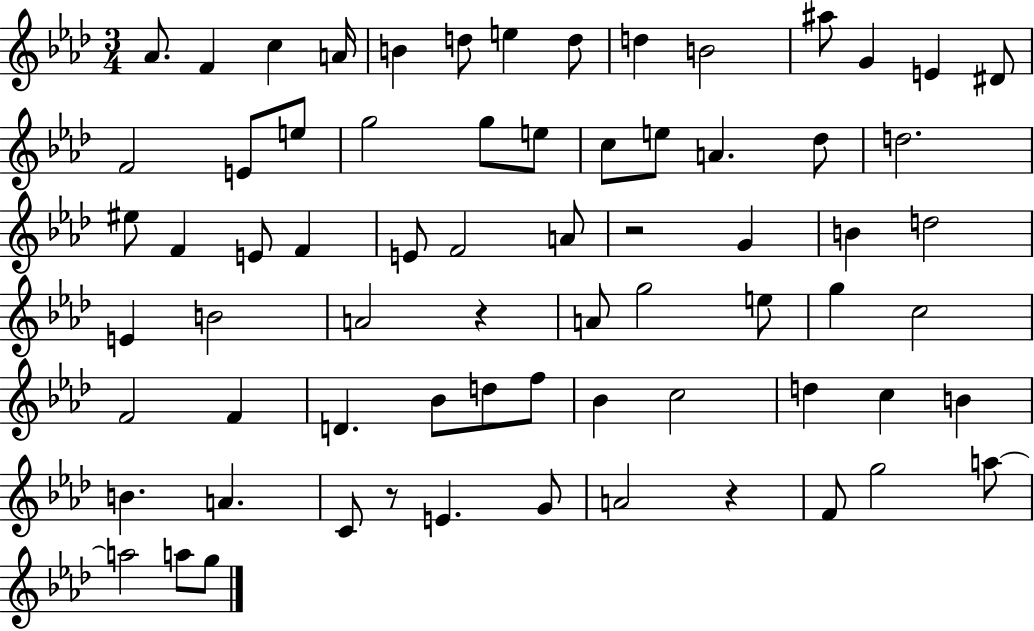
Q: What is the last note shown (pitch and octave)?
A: G5